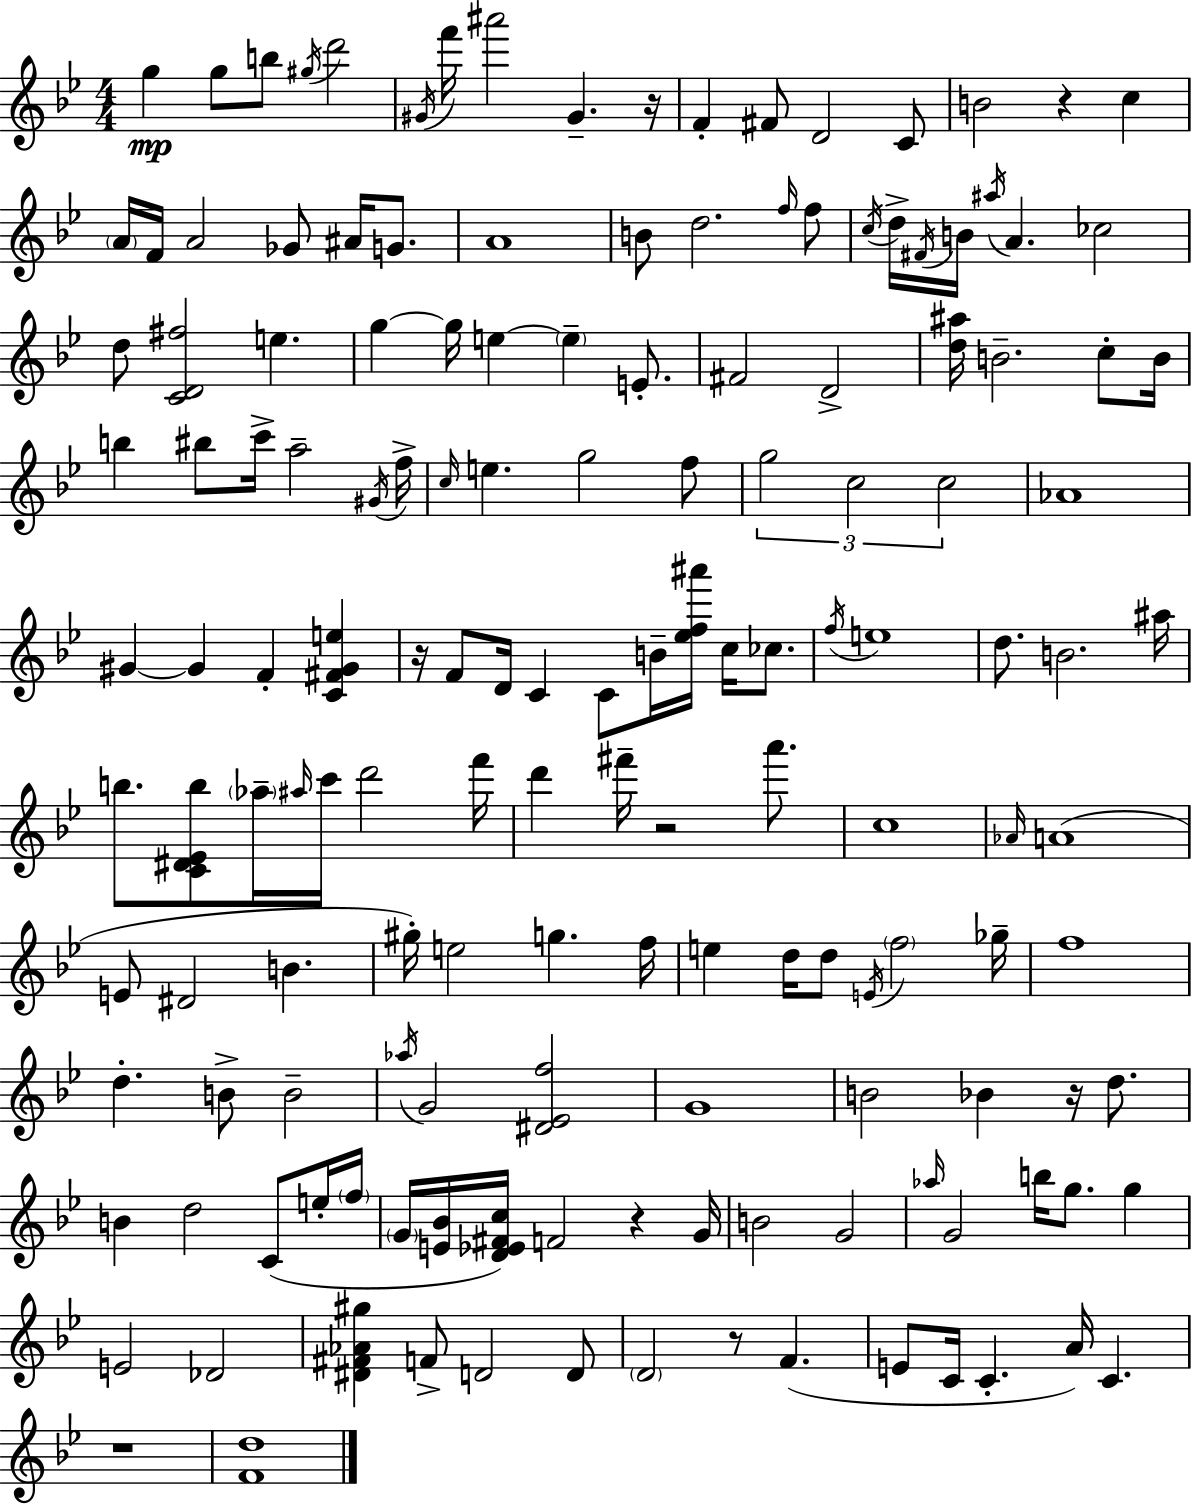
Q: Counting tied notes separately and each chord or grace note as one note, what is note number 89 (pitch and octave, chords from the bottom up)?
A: C5